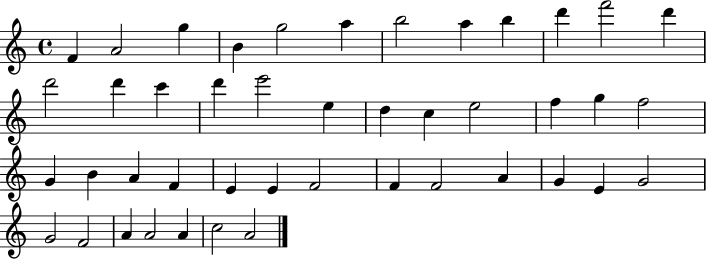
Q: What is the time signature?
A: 4/4